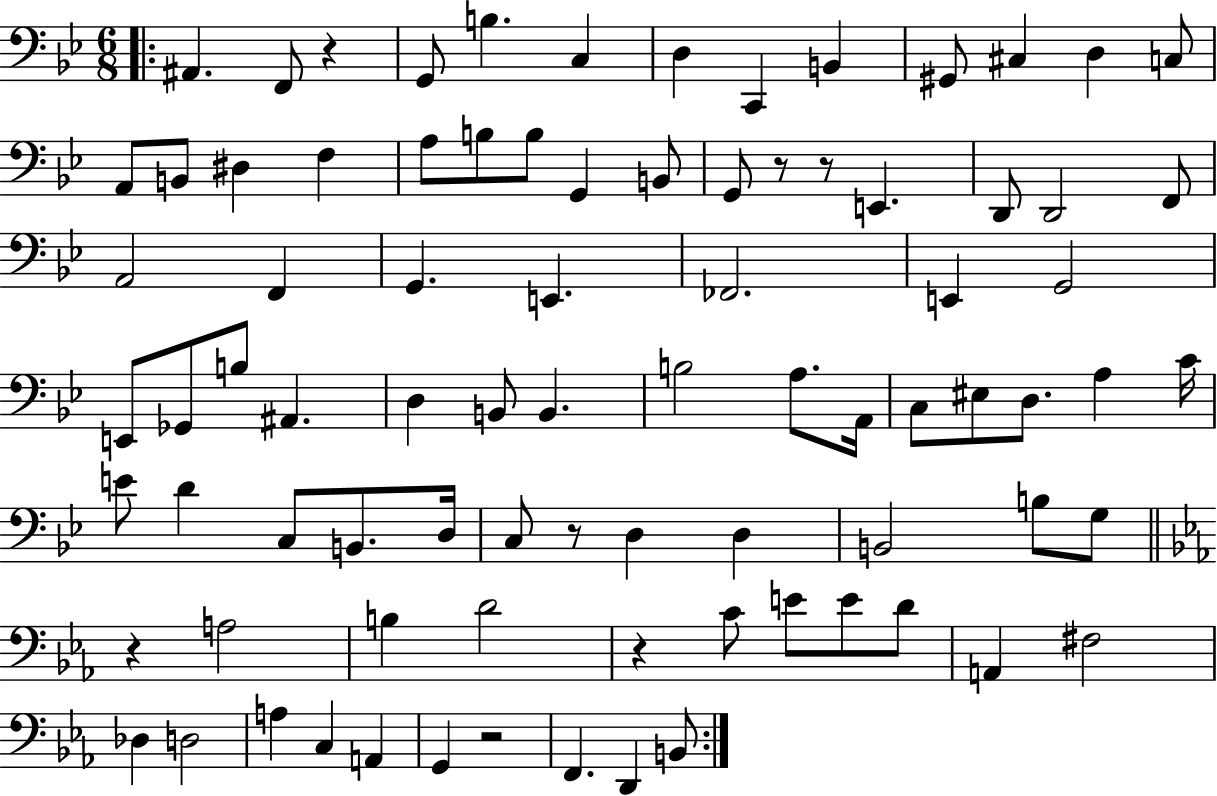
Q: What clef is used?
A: bass